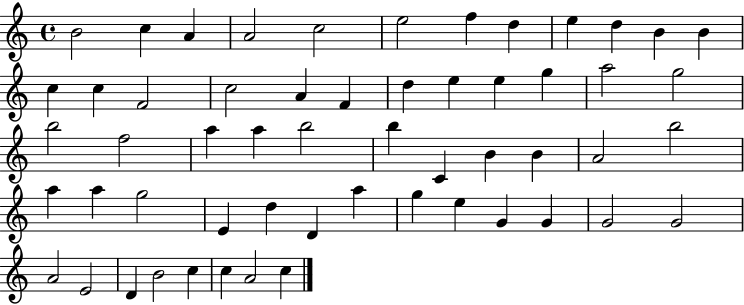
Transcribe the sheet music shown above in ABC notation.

X:1
T:
M:C
L:1/8
K:C
B4 c2 A2 | A4 c4 | e4 f2 d2 | e2 d2 B2 B2 |
c2 c2 F4 | c4 A2 F2 | d2 e2 e2 g2 | a4 g4 |
b4 f4 | a2 a2 b4 | b2 C2 B2 B2 | A4 b4 |
a2 a2 g4 | E2 d2 D2 a2 | g2 e2 G2 G2 | G4 G4 |
A4 E4 | D2 B4 c2 | c2 A4 c2 |]